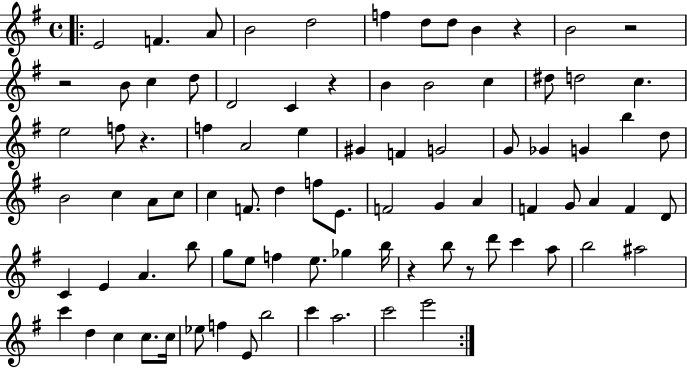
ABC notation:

X:1
T:
M:C
L:1/8
K:G
|: E4 =F3 A | B4 d4 | =f2 d d B2 z2 | B4 z4 |
z4 B c2 d | D4 C2 z2 | B2 B4 c2 | ^d =d4 c3 |
e4 =f z3 | =f2 A4 e2 | ^G2 =F2 =G4 | G _G2 =G2 b2 d |
B4 c2 A c | c2 =F3/2 d2 =f E3/2 | =F4 G2 A2 | =F2 G A2 =F2 D |
C2 E2 A3 b | g e =f2 e3/2 _g2 b/2 | z2 b z d' c'2 a | b4 ^a4 |
c'2 d2 c2 c3/2 c/2 | _e =f2 =E b4 | c'2 a6 | c'4 e'4 :|